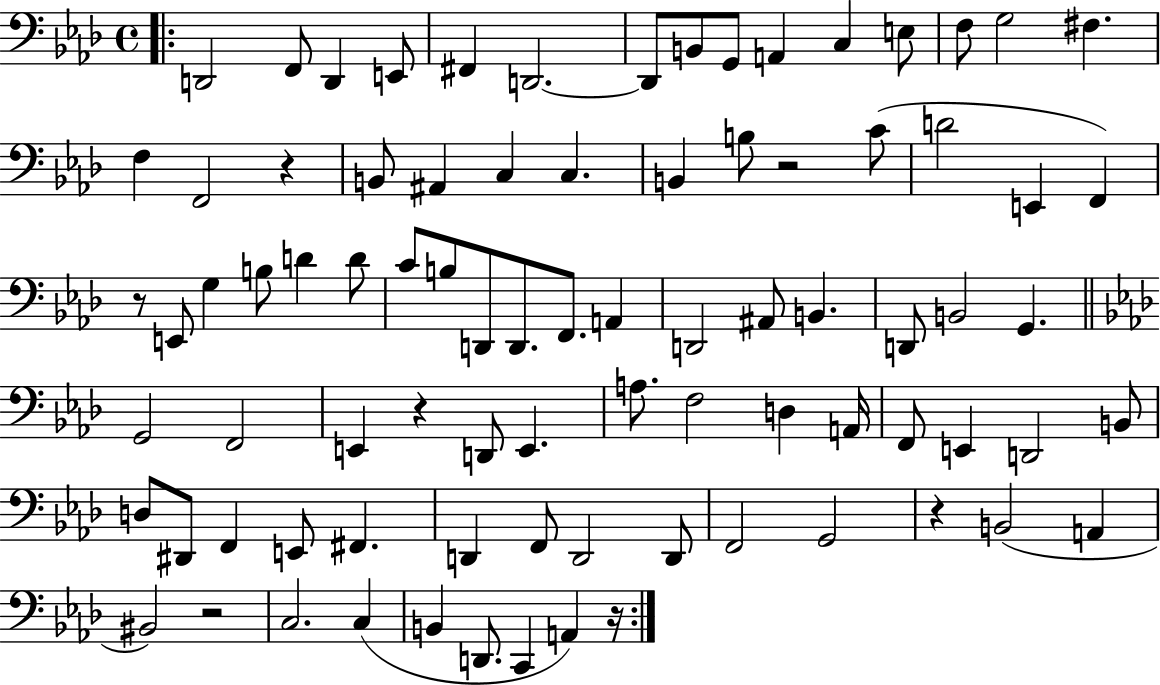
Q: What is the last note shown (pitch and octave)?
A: A2